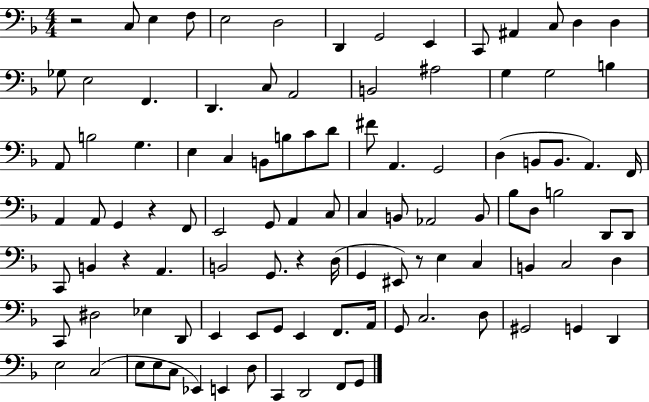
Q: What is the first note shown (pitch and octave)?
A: C3